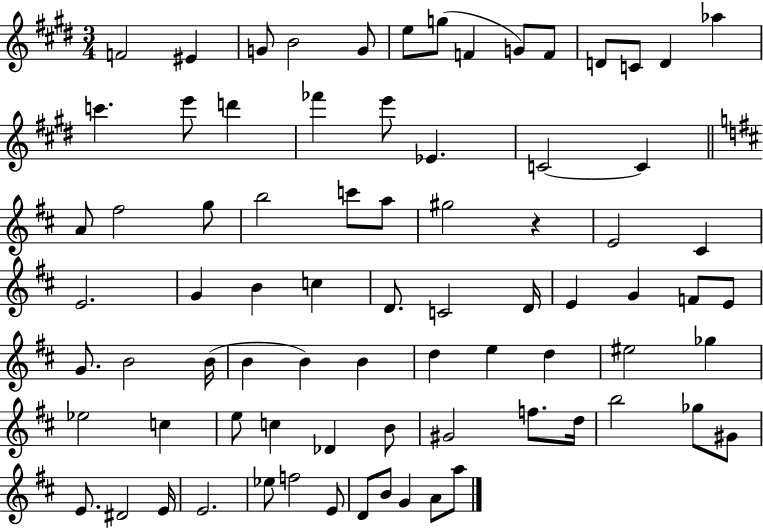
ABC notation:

X:1
T:
M:3/4
L:1/8
K:E
=F4 ^E2 | =G B4 =G | e (=g =F2 =G) =F | =D =C =D2 _a2 |
=c'3 e' =d'2 | _f'2 e' _E3 | =C4- =C2 ||
K:D
A f4 g | b4 =c' a | ^g4 z2 | E4 C2 |
E6 | G2 B2 =c2 | D3/2 =C4 D/2 | E2 G2 =F E |
G3/2 B4 (B/2 | B2 B2) B2 | d2 e2 d2 | ^e4 _g2 |
_e4 =c2 | e =c2 _D2 B | ^G4 =f3/2 d/2 | b4 _g ^G |
E3/2 ^D4 E/2 | E6 | _e =f4 =E | D B G2 A a |]